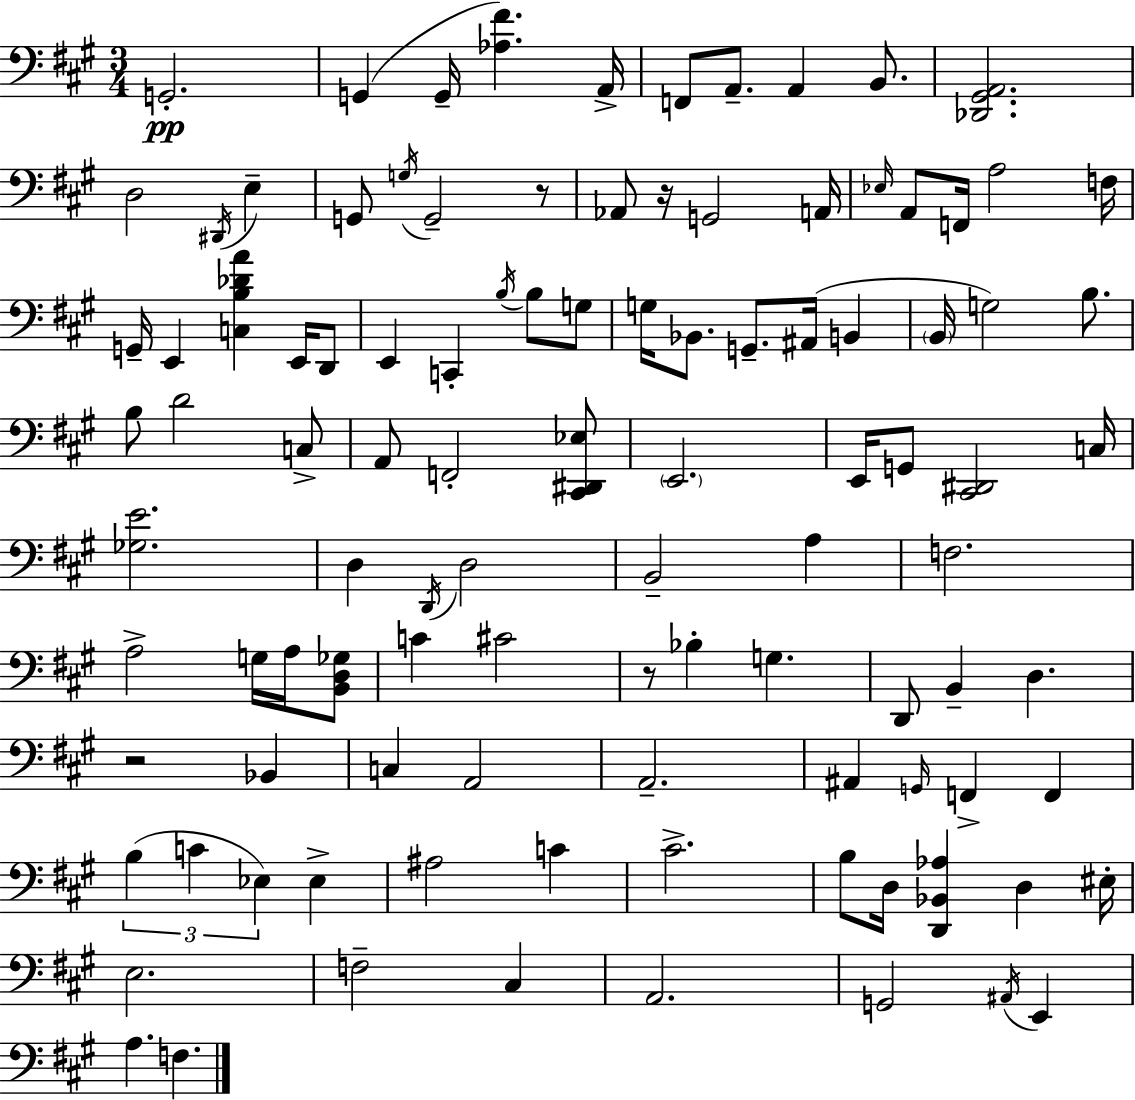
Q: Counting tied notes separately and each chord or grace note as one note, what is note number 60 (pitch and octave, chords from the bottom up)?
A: F3